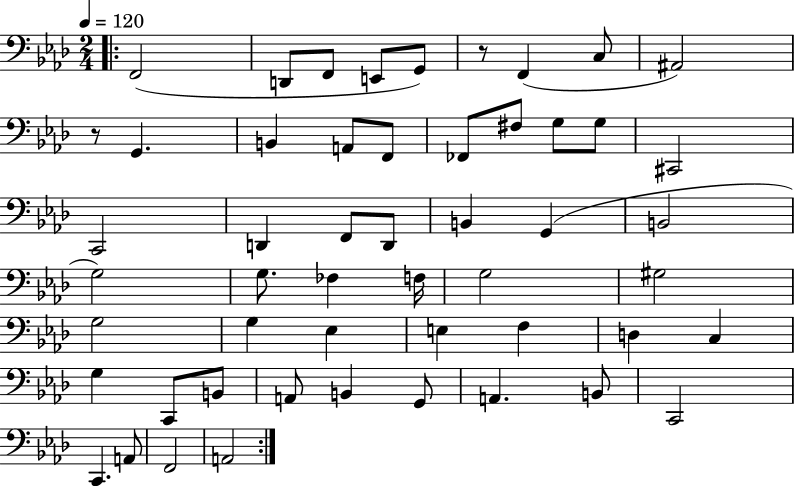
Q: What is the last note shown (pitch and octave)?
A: A2